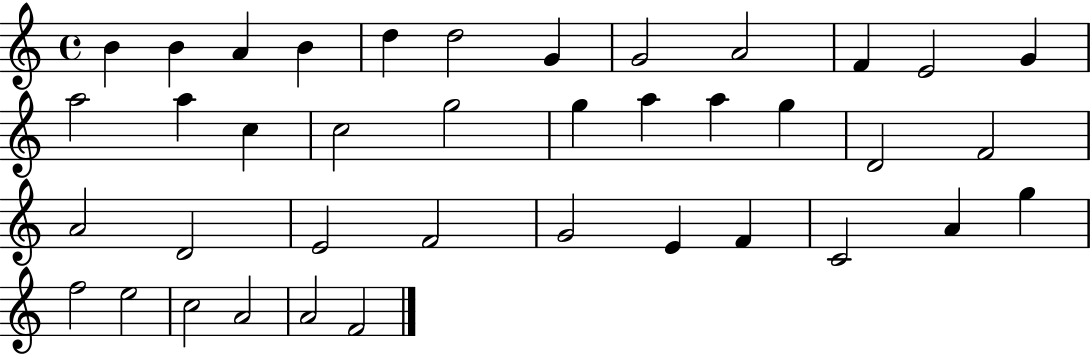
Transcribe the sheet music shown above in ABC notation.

X:1
T:
M:C
L:1/8
K:C
B2 B2 A2 B2 | d2 d4 G2 | G4 A4 | F2 E4 G2 |
a4 a2 c2 | c4 g4 | g2 a2 a2 g2 | D4 F4 |
A4 D4 | E4 F4 | G4 E2 F2 | C4 A2 g2 |
f4 e4 | c4 A4 | A4 F4 |]